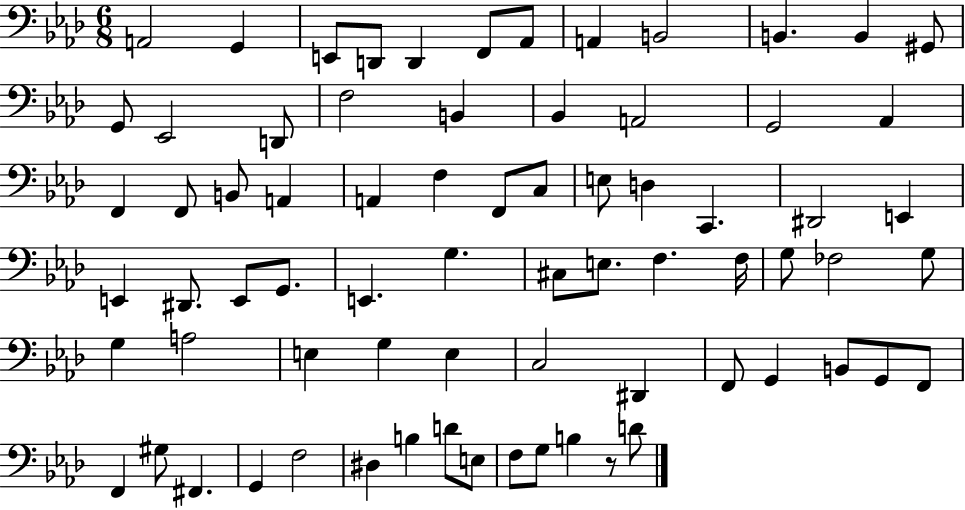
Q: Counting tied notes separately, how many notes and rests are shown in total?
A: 73